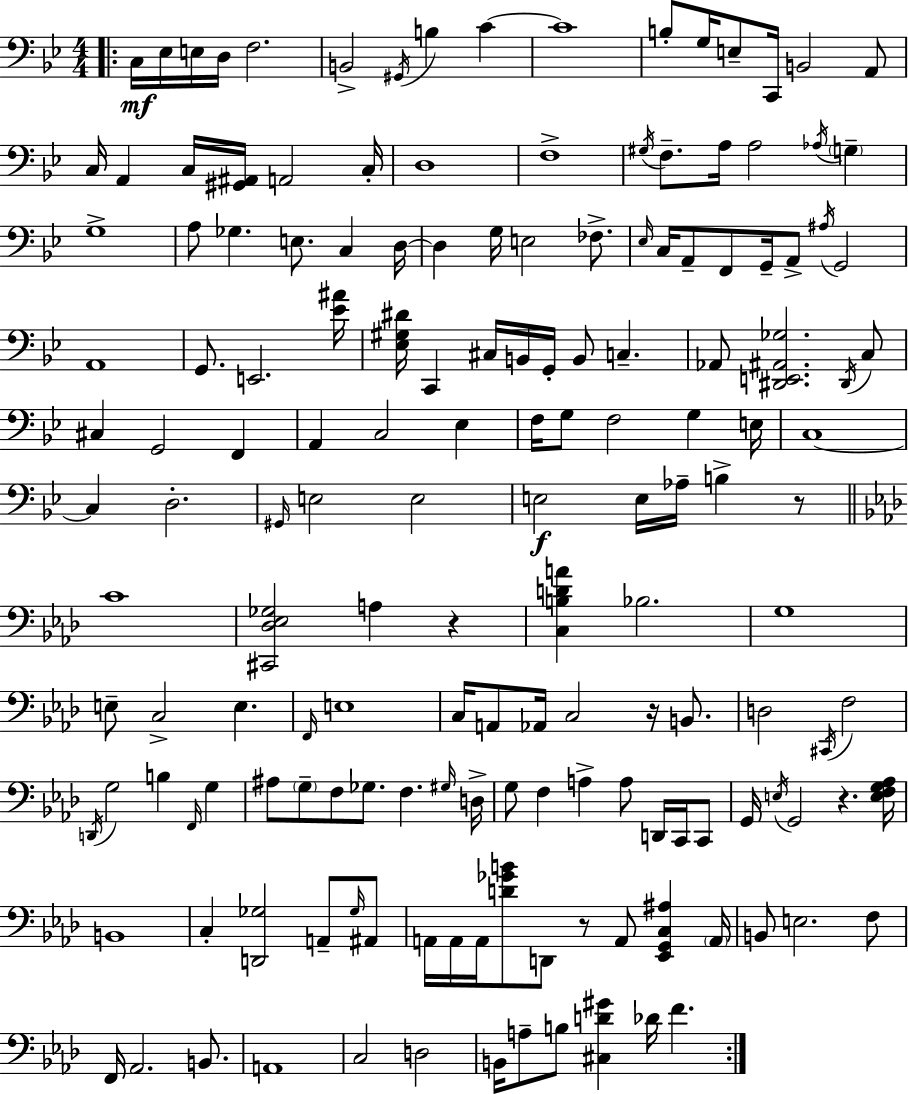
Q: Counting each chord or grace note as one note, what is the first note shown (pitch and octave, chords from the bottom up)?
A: C3